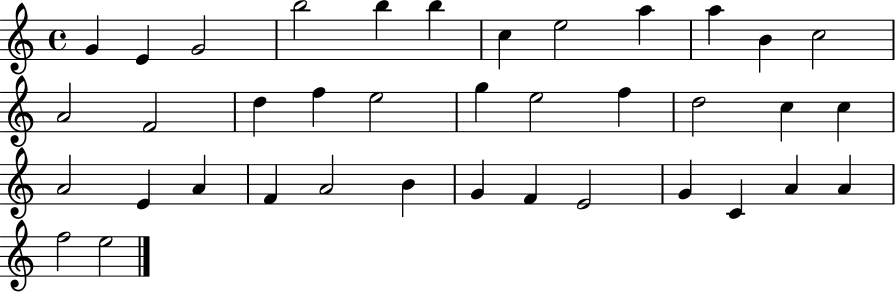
G4/q E4/q G4/h B5/h B5/q B5/q C5/q E5/h A5/q A5/q B4/q C5/h A4/h F4/h D5/q F5/q E5/h G5/q E5/h F5/q D5/h C5/q C5/q A4/h E4/q A4/q F4/q A4/h B4/q G4/q F4/q E4/h G4/q C4/q A4/q A4/q F5/h E5/h